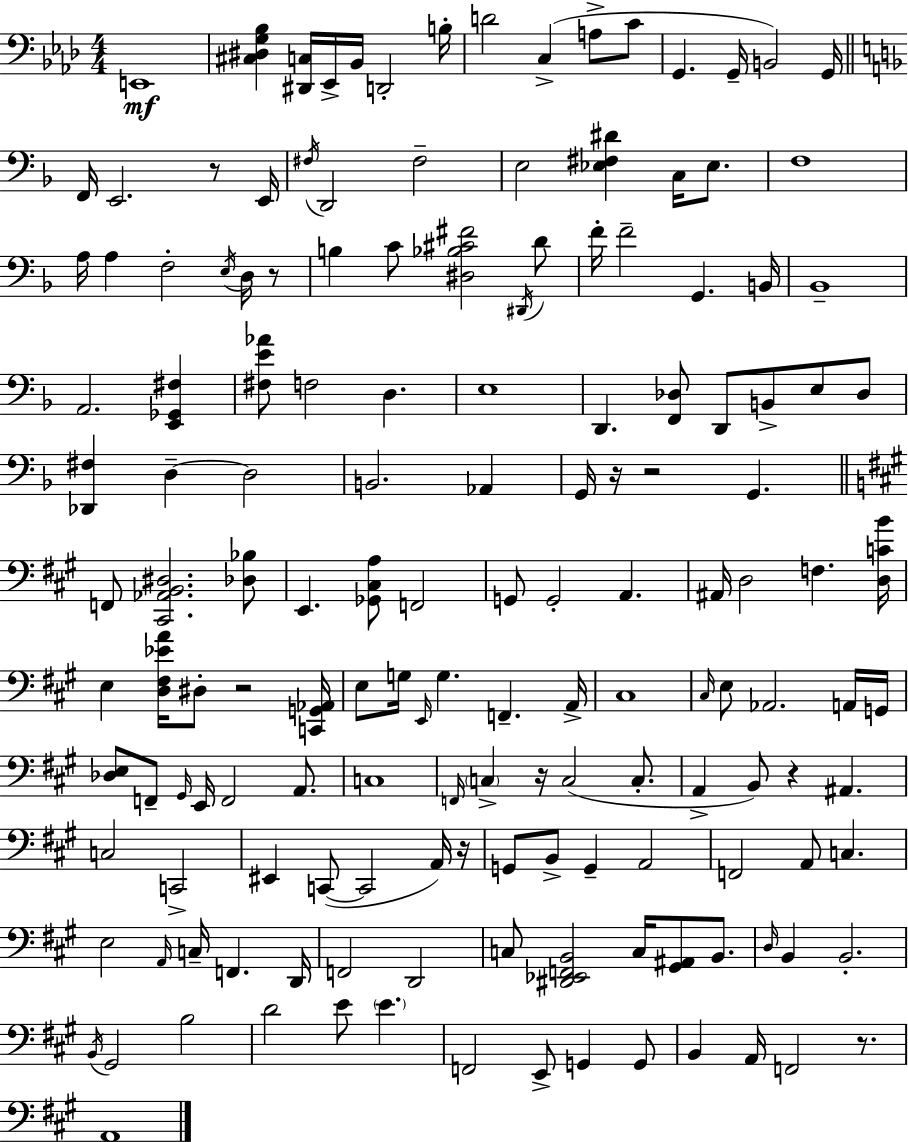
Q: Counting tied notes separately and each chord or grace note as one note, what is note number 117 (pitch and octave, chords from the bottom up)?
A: E3